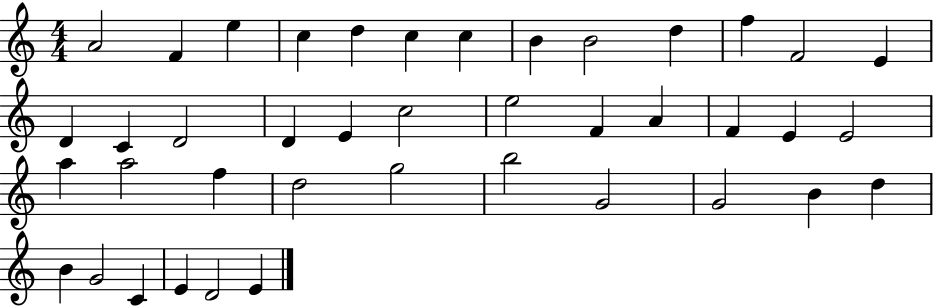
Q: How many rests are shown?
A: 0